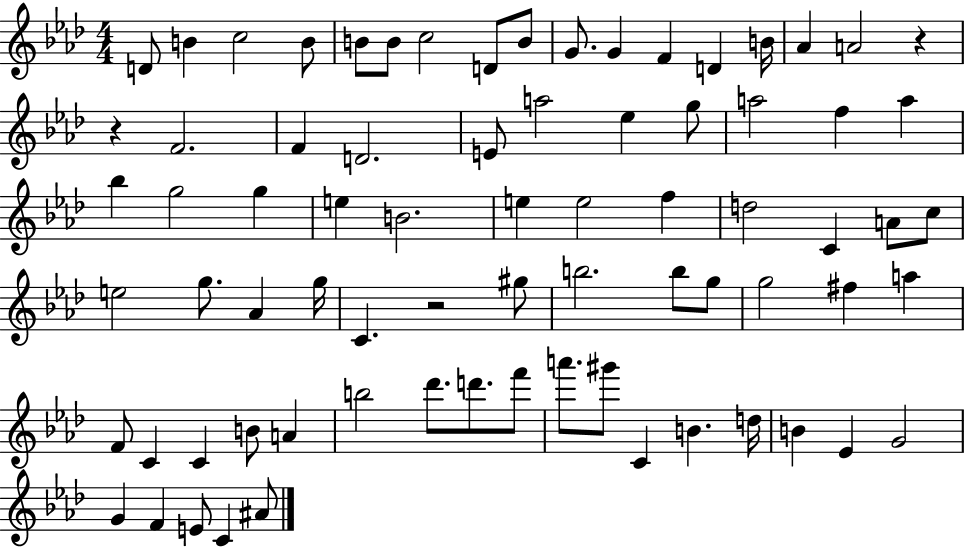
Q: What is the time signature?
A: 4/4